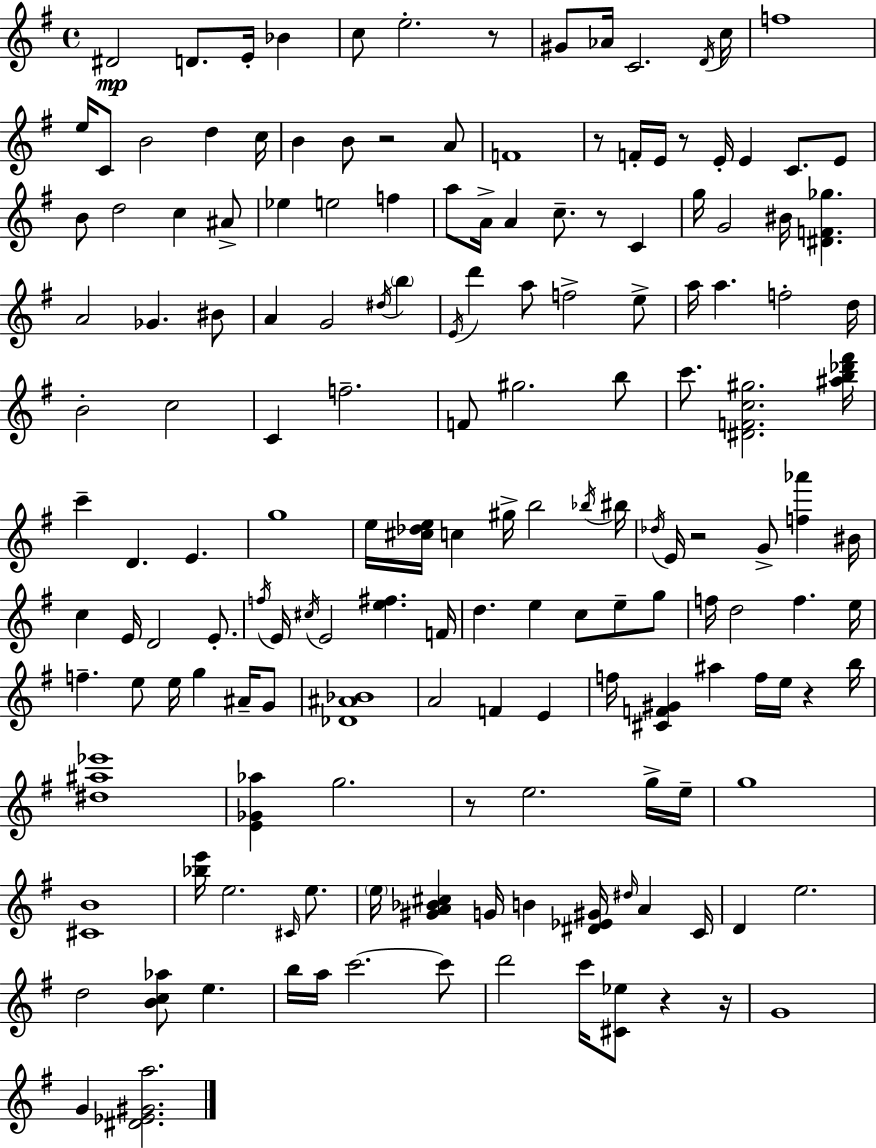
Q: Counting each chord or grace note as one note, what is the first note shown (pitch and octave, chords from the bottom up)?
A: D#4